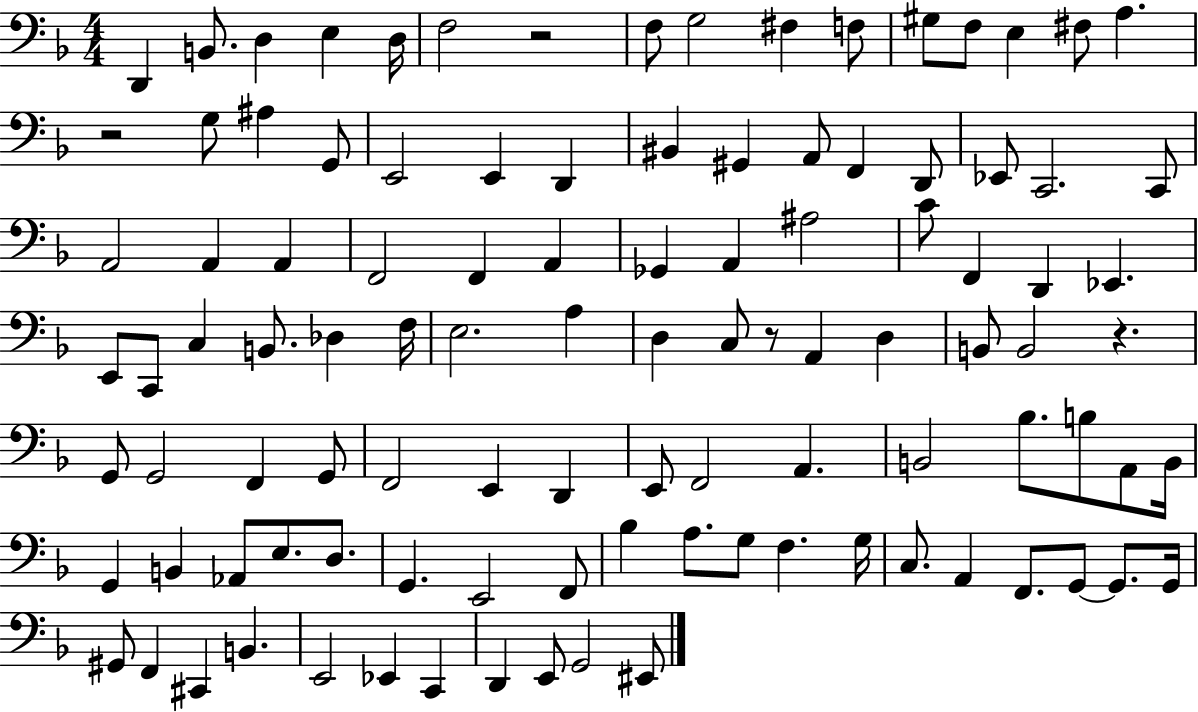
X:1
T:
M:4/4
L:1/8
K:F clef=bass
D,,2 =B,,3/2 D,2 E,2 D,/2 | F,4 z4 | F, G,4 ^F,2 =F, | ^G, F, E,2 ^F, A,3 |
z4 G, ^A,2 G,, | E,,4 E,,2 D,,2 | ^B,,2 ^G,,2 A,, F,,2 D,, | _E,, C,,6 C,, |
A,,4 A,,2 A,,2 | F,,4 F,,2 A,,2 | _G,,2 A,,2 ^A,4 | C F,,2 D,,2 _E,,3 |
E,, C,, C,2 =B,,3/2 _D,2 F,/2 | E,6 A,2 | D,2 C, z A,,2 D,2 | =B,, =B,,4 z3 |
G,, G,,4 F,,2 G,, | F,,4 E,,2 D,,2 | E,, F,,4 A,,3 | =B,,4 _B,3/2 =B, A,, =B,,/2 |
G,,2 =B,,2 _A,, E,3/2 D,3/2 | G,,3 E,,4 F,, | B,2 A,3/2 G, F,3 G,/2 | C,3/2 A,,2 F,,3/2 G,,- G,,3/2 G,,/2 |
^G,, F,,2 ^C,,2 =B,,3 | E,,4 _E,,2 C,,2 | D,,2 E,, G,,4 ^E,, |]